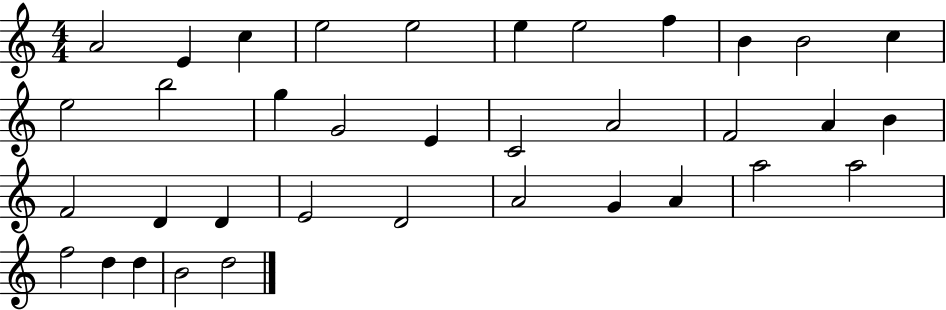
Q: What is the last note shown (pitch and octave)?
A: D5